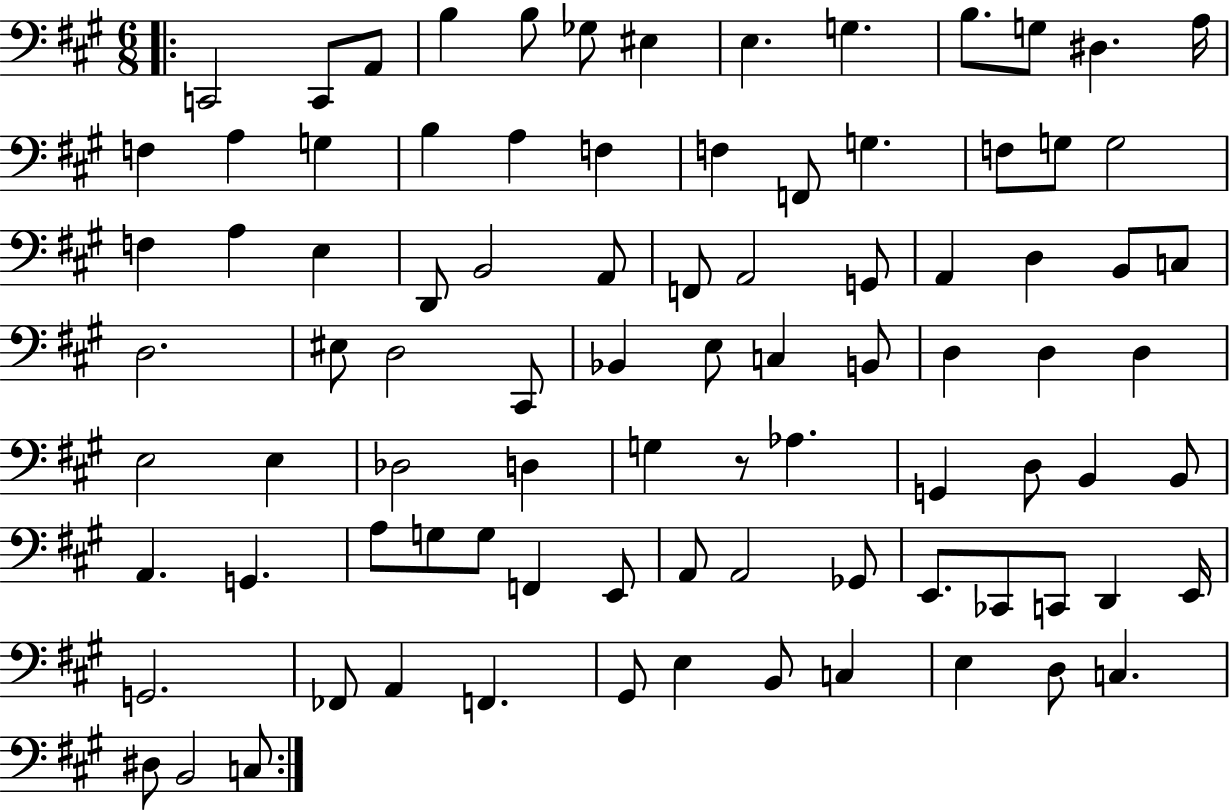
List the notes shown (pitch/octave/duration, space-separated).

C2/h C2/e A2/e B3/q B3/e Gb3/e E#3/q E3/q. G3/q. B3/e. G3/e D#3/q. A3/s F3/q A3/q G3/q B3/q A3/q F3/q F3/q F2/e G3/q. F3/e G3/e G3/h F3/q A3/q E3/q D2/e B2/h A2/e F2/e A2/h G2/e A2/q D3/q B2/e C3/e D3/h. E#3/e D3/h C#2/e Bb2/q E3/e C3/q B2/e D3/q D3/q D3/q E3/h E3/q Db3/h D3/q G3/q R/e Ab3/q. G2/q D3/e B2/q B2/e A2/q. G2/q. A3/e G3/e G3/e F2/q E2/e A2/e A2/h Gb2/e E2/e. Cb2/e C2/e D2/q E2/s G2/h. Fb2/e A2/q F2/q. G#2/e E3/q B2/e C3/q E3/q D3/e C3/q. D#3/e B2/h C3/e